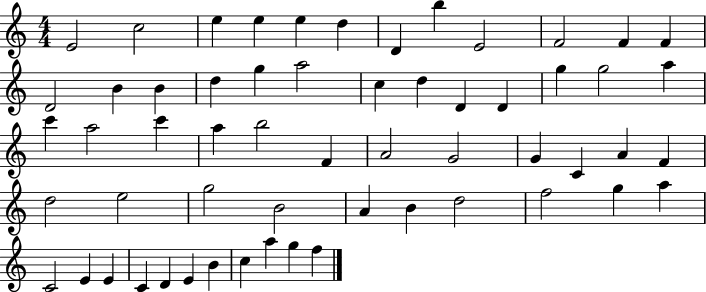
X:1
T:
M:4/4
L:1/8
K:C
E4 c4 | e2 e2 e2 d2 | D2 b2 E4 | F4 F2 F2 |
D4 B2 B2 | d2 g2 a4 | c2 d2 D2 D2 | g2 g4 a2 |
c'2 a4 c'2 | a2 b4 F2 | A4 G4 | G2 C2 A2 F2 |
d4 e4 | g4 B4 | A2 B2 d4 | f4 g2 a2 |
C4 E2 E2 | C2 D2 E2 B2 | c2 a2 g2 f2 |]